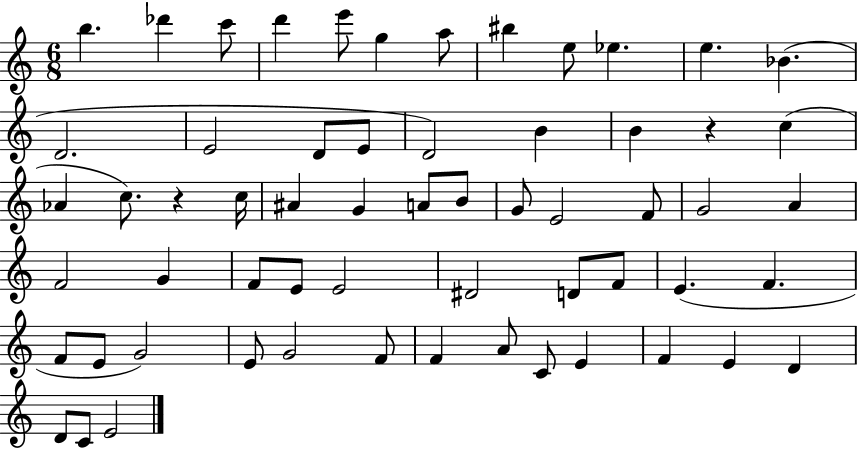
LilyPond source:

{
  \clef treble
  \numericTimeSignature
  \time 6/8
  \key c \major
  b''4. des'''4 c'''8 | d'''4 e'''8 g''4 a''8 | bis''4 e''8 ees''4. | e''4. bes'4.( | \break d'2. | e'2 d'8 e'8 | d'2) b'4 | b'4 r4 c''4( | \break aes'4 c''8.) r4 c''16 | ais'4 g'4 a'8 b'8 | g'8 e'2 f'8 | g'2 a'4 | \break f'2 g'4 | f'8 e'8 e'2 | dis'2 d'8 f'8 | e'4.( f'4. | \break f'8 e'8 g'2) | e'8 g'2 f'8 | f'4 a'8 c'8 e'4 | f'4 e'4 d'4 | \break d'8 c'8 e'2 | \bar "|."
}